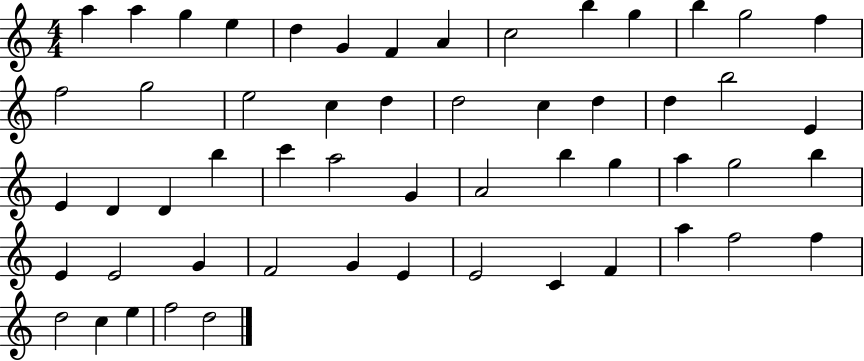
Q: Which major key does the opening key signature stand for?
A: C major